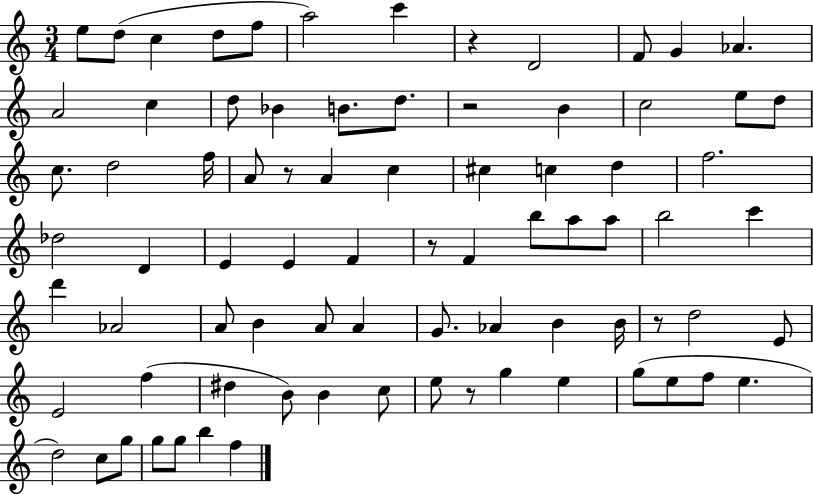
E5/e D5/e C5/q D5/e F5/e A5/h C6/q R/q D4/h F4/e G4/q Ab4/q. A4/h C5/q D5/e Bb4/q B4/e. D5/e. R/h B4/q C5/h E5/e D5/e C5/e. D5/h F5/s A4/e R/e A4/q C5/q C#5/q C5/q D5/q F5/h. Db5/h D4/q E4/q E4/q F4/q R/e F4/q B5/e A5/e A5/e B5/h C6/q D6/q Ab4/h A4/e B4/q A4/e A4/q G4/e. Ab4/q B4/q B4/s R/e D5/h E4/e E4/h F5/q D#5/q B4/e B4/q C5/e E5/e R/e G5/q E5/q G5/e E5/e F5/e E5/q. D5/h C5/e G5/e G5/e G5/e B5/q F5/q